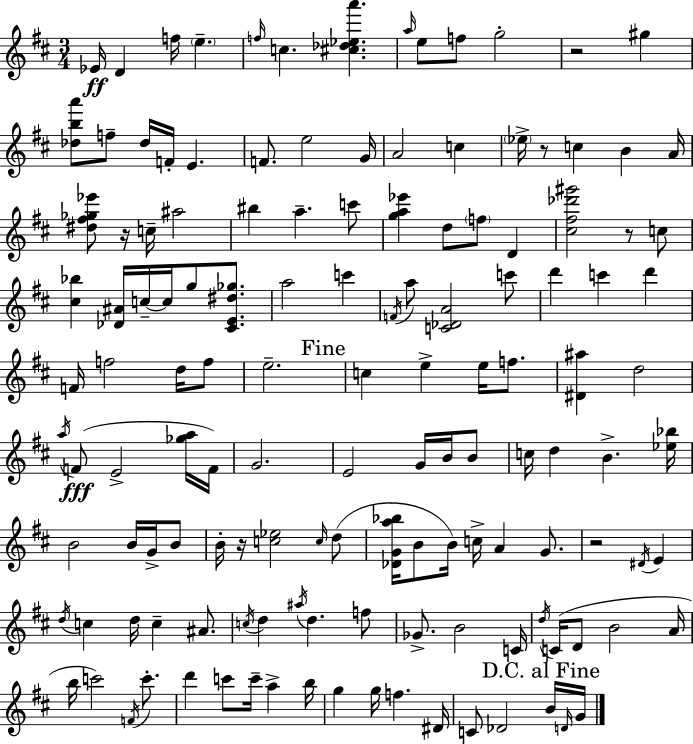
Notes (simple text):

Eb4/s D4/q F5/s E5/q. {F5/s} C5/q. [C#5,Db5,Eb5,A6]/q. {A5/s} E5/e F5/e G5/h R/h G#5/q [Db5,B5,A6]/e F5/e Db5/s F4/s E4/q. F4/e. E5/h G4/s A4/h C5/q Eb5/s R/e C5/q B4/q A4/s [D#5,F#5,Gb5,Eb6]/e R/s C5/s A#5/h B#5/q A5/q. C6/e [G5,A5,Eb6]/q D5/e F5/e D4/q [C#5,F#5,Db6,G#6]/h R/e C5/e [C#5,Bb5]/q [Db4,A#4]/s C5/s C5/s G5/e [C#4,E4,D#5,Gb5]/e. A5/h C6/q {F4/s} A5/e [C4,Db4,A4]/h C6/e D6/q C6/q D6/q F4/s F5/h D5/s F5/e E5/h. C5/q E5/q E5/s F5/e. [D#4,A#5]/q D5/h {A5/s} F4/e E4/h [Gb5,A5]/s F4/s G4/h. E4/h G4/s B4/s B4/e C5/s D5/q B4/q. [Eb5,Bb5]/s B4/h B4/s G4/s B4/e B4/s R/s [C5,Eb5]/h {C5/s} D5/e [Db4,G4,A5,Bb5]/s B4/e B4/s C5/s A4/q G4/e. R/h {D#4/s} E4/q {D5/s} C5/q D5/s C5/q A#4/e. {C5/s} D5/q {A#5/s} D5/q. F5/e Gb4/e. B4/h C4/s {D5/s} C4/s D4/e B4/h A4/s B5/s C6/h {F4/s} C6/e. D6/q C6/e C6/s A5/q B5/s G5/q G5/s F5/q. D#4/s C4/e Db4/h B4/s {D4/s} G4/s